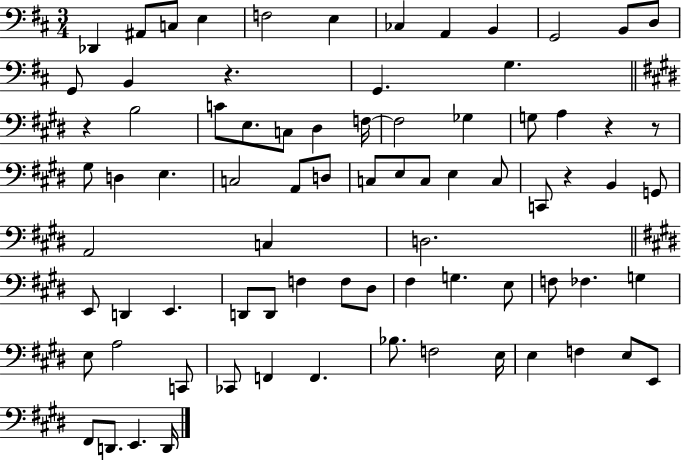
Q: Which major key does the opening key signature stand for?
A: D major